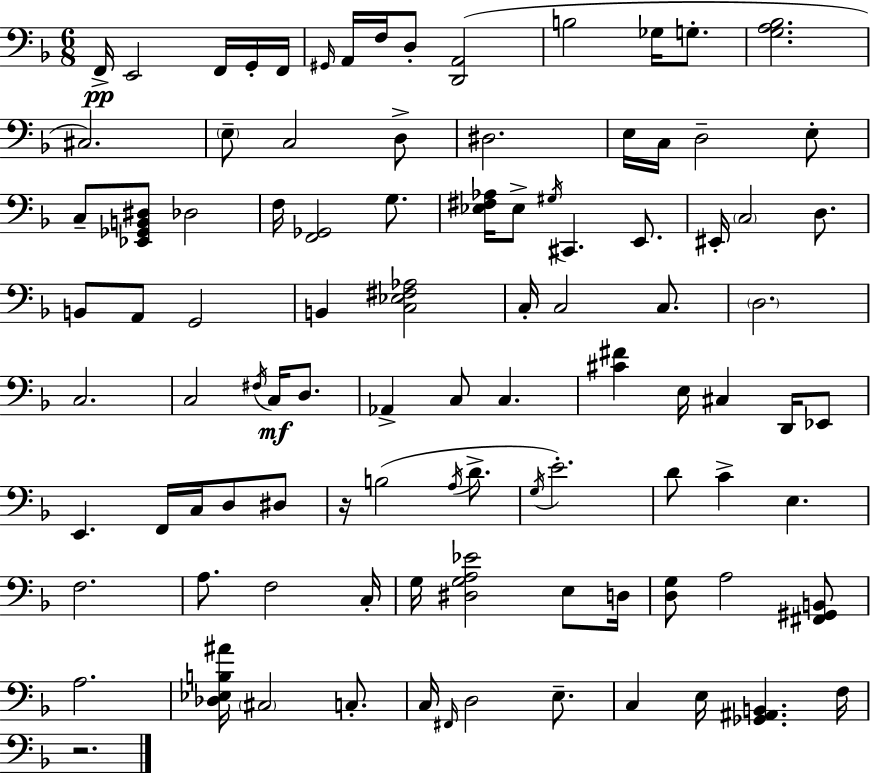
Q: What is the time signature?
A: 6/8